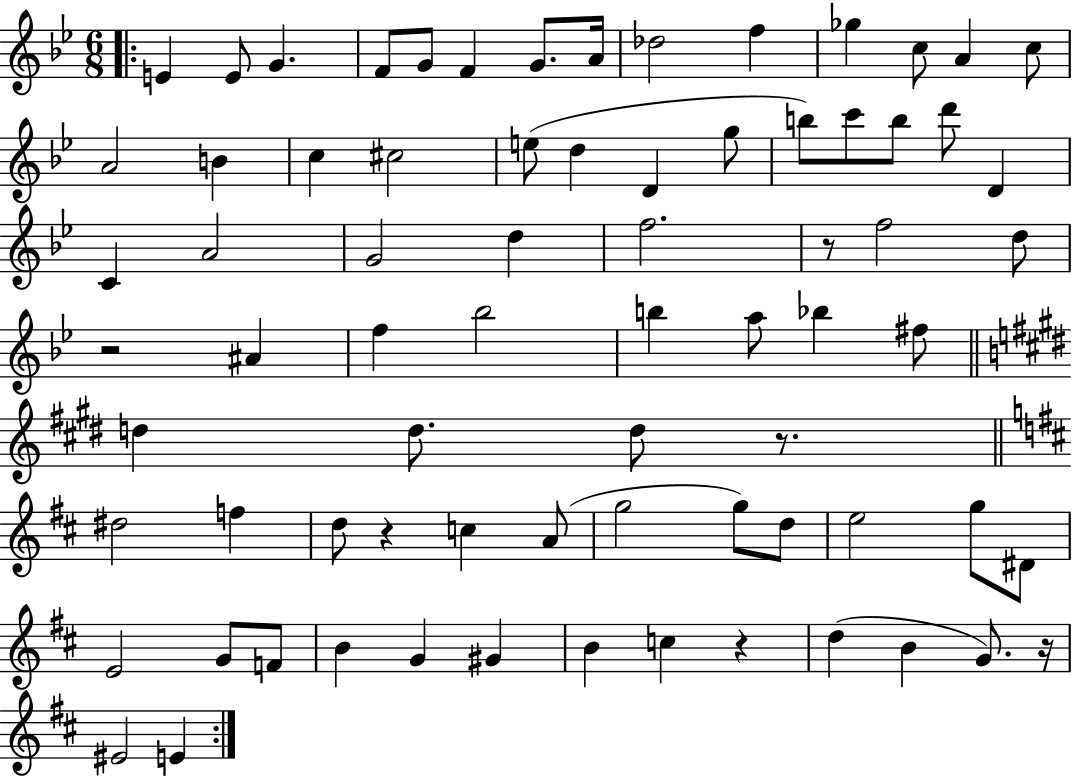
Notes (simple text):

E4/q E4/e G4/q. F4/e G4/e F4/q G4/e. A4/s Db5/h F5/q Gb5/q C5/e A4/q C5/e A4/h B4/q C5/q C#5/h E5/e D5/q D4/q G5/e B5/e C6/e B5/e D6/e D4/q C4/q A4/h G4/h D5/q F5/h. R/e F5/h D5/e R/h A#4/q F5/q Bb5/h B5/q A5/e Bb5/q F#5/e D5/q D5/e. D5/e R/e. D#5/h F5/q D5/e R/q C5/q A4/e G5/h G5/e D5/e E5/h G5/e D#4/e E4/h G4/e F4/e B4/q G4/q G#4/q B4/q C5/q R/q D5/q B4/q G4/e. R/s E#4/h E4/q